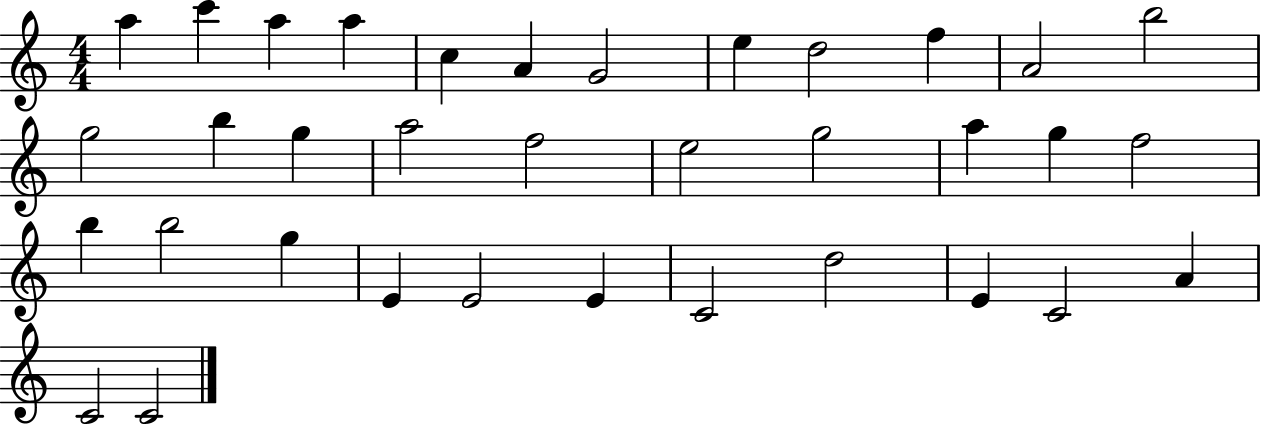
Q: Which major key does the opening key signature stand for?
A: C major